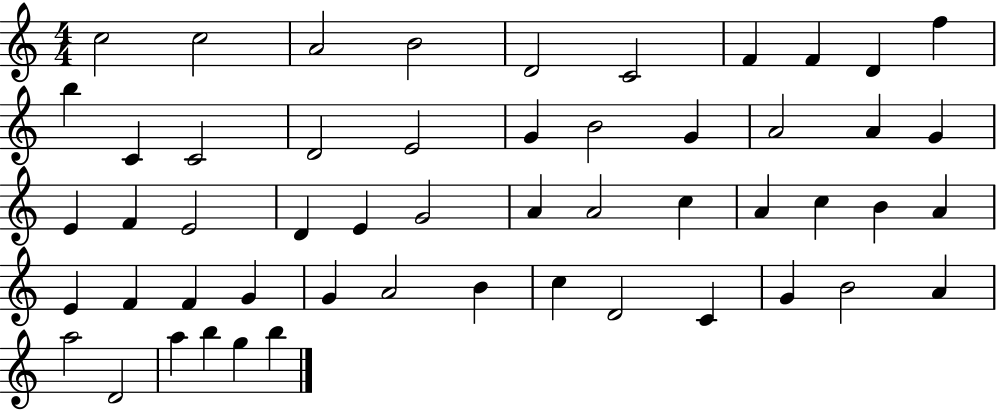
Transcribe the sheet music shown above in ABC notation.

X:1
T:
M:4/4
L:1/8
K:C
c4 c4 | A4 B4 | D4 C4 | F2 F2 D2 f2 |
b2 C2 C4 | D4 E4 | G2 B4 G2 | A4 A2 G2 |
E2 F2 E4 | D2 E2 G4 | A2 A4 c2 | A2 c2 B2 A2 |
E2 F2 F2 G2 | G2 A4 B2 | c2 D4 C2 | G2 B4 A2 |
a4 D4 | a2 b2 g2 b2 |]